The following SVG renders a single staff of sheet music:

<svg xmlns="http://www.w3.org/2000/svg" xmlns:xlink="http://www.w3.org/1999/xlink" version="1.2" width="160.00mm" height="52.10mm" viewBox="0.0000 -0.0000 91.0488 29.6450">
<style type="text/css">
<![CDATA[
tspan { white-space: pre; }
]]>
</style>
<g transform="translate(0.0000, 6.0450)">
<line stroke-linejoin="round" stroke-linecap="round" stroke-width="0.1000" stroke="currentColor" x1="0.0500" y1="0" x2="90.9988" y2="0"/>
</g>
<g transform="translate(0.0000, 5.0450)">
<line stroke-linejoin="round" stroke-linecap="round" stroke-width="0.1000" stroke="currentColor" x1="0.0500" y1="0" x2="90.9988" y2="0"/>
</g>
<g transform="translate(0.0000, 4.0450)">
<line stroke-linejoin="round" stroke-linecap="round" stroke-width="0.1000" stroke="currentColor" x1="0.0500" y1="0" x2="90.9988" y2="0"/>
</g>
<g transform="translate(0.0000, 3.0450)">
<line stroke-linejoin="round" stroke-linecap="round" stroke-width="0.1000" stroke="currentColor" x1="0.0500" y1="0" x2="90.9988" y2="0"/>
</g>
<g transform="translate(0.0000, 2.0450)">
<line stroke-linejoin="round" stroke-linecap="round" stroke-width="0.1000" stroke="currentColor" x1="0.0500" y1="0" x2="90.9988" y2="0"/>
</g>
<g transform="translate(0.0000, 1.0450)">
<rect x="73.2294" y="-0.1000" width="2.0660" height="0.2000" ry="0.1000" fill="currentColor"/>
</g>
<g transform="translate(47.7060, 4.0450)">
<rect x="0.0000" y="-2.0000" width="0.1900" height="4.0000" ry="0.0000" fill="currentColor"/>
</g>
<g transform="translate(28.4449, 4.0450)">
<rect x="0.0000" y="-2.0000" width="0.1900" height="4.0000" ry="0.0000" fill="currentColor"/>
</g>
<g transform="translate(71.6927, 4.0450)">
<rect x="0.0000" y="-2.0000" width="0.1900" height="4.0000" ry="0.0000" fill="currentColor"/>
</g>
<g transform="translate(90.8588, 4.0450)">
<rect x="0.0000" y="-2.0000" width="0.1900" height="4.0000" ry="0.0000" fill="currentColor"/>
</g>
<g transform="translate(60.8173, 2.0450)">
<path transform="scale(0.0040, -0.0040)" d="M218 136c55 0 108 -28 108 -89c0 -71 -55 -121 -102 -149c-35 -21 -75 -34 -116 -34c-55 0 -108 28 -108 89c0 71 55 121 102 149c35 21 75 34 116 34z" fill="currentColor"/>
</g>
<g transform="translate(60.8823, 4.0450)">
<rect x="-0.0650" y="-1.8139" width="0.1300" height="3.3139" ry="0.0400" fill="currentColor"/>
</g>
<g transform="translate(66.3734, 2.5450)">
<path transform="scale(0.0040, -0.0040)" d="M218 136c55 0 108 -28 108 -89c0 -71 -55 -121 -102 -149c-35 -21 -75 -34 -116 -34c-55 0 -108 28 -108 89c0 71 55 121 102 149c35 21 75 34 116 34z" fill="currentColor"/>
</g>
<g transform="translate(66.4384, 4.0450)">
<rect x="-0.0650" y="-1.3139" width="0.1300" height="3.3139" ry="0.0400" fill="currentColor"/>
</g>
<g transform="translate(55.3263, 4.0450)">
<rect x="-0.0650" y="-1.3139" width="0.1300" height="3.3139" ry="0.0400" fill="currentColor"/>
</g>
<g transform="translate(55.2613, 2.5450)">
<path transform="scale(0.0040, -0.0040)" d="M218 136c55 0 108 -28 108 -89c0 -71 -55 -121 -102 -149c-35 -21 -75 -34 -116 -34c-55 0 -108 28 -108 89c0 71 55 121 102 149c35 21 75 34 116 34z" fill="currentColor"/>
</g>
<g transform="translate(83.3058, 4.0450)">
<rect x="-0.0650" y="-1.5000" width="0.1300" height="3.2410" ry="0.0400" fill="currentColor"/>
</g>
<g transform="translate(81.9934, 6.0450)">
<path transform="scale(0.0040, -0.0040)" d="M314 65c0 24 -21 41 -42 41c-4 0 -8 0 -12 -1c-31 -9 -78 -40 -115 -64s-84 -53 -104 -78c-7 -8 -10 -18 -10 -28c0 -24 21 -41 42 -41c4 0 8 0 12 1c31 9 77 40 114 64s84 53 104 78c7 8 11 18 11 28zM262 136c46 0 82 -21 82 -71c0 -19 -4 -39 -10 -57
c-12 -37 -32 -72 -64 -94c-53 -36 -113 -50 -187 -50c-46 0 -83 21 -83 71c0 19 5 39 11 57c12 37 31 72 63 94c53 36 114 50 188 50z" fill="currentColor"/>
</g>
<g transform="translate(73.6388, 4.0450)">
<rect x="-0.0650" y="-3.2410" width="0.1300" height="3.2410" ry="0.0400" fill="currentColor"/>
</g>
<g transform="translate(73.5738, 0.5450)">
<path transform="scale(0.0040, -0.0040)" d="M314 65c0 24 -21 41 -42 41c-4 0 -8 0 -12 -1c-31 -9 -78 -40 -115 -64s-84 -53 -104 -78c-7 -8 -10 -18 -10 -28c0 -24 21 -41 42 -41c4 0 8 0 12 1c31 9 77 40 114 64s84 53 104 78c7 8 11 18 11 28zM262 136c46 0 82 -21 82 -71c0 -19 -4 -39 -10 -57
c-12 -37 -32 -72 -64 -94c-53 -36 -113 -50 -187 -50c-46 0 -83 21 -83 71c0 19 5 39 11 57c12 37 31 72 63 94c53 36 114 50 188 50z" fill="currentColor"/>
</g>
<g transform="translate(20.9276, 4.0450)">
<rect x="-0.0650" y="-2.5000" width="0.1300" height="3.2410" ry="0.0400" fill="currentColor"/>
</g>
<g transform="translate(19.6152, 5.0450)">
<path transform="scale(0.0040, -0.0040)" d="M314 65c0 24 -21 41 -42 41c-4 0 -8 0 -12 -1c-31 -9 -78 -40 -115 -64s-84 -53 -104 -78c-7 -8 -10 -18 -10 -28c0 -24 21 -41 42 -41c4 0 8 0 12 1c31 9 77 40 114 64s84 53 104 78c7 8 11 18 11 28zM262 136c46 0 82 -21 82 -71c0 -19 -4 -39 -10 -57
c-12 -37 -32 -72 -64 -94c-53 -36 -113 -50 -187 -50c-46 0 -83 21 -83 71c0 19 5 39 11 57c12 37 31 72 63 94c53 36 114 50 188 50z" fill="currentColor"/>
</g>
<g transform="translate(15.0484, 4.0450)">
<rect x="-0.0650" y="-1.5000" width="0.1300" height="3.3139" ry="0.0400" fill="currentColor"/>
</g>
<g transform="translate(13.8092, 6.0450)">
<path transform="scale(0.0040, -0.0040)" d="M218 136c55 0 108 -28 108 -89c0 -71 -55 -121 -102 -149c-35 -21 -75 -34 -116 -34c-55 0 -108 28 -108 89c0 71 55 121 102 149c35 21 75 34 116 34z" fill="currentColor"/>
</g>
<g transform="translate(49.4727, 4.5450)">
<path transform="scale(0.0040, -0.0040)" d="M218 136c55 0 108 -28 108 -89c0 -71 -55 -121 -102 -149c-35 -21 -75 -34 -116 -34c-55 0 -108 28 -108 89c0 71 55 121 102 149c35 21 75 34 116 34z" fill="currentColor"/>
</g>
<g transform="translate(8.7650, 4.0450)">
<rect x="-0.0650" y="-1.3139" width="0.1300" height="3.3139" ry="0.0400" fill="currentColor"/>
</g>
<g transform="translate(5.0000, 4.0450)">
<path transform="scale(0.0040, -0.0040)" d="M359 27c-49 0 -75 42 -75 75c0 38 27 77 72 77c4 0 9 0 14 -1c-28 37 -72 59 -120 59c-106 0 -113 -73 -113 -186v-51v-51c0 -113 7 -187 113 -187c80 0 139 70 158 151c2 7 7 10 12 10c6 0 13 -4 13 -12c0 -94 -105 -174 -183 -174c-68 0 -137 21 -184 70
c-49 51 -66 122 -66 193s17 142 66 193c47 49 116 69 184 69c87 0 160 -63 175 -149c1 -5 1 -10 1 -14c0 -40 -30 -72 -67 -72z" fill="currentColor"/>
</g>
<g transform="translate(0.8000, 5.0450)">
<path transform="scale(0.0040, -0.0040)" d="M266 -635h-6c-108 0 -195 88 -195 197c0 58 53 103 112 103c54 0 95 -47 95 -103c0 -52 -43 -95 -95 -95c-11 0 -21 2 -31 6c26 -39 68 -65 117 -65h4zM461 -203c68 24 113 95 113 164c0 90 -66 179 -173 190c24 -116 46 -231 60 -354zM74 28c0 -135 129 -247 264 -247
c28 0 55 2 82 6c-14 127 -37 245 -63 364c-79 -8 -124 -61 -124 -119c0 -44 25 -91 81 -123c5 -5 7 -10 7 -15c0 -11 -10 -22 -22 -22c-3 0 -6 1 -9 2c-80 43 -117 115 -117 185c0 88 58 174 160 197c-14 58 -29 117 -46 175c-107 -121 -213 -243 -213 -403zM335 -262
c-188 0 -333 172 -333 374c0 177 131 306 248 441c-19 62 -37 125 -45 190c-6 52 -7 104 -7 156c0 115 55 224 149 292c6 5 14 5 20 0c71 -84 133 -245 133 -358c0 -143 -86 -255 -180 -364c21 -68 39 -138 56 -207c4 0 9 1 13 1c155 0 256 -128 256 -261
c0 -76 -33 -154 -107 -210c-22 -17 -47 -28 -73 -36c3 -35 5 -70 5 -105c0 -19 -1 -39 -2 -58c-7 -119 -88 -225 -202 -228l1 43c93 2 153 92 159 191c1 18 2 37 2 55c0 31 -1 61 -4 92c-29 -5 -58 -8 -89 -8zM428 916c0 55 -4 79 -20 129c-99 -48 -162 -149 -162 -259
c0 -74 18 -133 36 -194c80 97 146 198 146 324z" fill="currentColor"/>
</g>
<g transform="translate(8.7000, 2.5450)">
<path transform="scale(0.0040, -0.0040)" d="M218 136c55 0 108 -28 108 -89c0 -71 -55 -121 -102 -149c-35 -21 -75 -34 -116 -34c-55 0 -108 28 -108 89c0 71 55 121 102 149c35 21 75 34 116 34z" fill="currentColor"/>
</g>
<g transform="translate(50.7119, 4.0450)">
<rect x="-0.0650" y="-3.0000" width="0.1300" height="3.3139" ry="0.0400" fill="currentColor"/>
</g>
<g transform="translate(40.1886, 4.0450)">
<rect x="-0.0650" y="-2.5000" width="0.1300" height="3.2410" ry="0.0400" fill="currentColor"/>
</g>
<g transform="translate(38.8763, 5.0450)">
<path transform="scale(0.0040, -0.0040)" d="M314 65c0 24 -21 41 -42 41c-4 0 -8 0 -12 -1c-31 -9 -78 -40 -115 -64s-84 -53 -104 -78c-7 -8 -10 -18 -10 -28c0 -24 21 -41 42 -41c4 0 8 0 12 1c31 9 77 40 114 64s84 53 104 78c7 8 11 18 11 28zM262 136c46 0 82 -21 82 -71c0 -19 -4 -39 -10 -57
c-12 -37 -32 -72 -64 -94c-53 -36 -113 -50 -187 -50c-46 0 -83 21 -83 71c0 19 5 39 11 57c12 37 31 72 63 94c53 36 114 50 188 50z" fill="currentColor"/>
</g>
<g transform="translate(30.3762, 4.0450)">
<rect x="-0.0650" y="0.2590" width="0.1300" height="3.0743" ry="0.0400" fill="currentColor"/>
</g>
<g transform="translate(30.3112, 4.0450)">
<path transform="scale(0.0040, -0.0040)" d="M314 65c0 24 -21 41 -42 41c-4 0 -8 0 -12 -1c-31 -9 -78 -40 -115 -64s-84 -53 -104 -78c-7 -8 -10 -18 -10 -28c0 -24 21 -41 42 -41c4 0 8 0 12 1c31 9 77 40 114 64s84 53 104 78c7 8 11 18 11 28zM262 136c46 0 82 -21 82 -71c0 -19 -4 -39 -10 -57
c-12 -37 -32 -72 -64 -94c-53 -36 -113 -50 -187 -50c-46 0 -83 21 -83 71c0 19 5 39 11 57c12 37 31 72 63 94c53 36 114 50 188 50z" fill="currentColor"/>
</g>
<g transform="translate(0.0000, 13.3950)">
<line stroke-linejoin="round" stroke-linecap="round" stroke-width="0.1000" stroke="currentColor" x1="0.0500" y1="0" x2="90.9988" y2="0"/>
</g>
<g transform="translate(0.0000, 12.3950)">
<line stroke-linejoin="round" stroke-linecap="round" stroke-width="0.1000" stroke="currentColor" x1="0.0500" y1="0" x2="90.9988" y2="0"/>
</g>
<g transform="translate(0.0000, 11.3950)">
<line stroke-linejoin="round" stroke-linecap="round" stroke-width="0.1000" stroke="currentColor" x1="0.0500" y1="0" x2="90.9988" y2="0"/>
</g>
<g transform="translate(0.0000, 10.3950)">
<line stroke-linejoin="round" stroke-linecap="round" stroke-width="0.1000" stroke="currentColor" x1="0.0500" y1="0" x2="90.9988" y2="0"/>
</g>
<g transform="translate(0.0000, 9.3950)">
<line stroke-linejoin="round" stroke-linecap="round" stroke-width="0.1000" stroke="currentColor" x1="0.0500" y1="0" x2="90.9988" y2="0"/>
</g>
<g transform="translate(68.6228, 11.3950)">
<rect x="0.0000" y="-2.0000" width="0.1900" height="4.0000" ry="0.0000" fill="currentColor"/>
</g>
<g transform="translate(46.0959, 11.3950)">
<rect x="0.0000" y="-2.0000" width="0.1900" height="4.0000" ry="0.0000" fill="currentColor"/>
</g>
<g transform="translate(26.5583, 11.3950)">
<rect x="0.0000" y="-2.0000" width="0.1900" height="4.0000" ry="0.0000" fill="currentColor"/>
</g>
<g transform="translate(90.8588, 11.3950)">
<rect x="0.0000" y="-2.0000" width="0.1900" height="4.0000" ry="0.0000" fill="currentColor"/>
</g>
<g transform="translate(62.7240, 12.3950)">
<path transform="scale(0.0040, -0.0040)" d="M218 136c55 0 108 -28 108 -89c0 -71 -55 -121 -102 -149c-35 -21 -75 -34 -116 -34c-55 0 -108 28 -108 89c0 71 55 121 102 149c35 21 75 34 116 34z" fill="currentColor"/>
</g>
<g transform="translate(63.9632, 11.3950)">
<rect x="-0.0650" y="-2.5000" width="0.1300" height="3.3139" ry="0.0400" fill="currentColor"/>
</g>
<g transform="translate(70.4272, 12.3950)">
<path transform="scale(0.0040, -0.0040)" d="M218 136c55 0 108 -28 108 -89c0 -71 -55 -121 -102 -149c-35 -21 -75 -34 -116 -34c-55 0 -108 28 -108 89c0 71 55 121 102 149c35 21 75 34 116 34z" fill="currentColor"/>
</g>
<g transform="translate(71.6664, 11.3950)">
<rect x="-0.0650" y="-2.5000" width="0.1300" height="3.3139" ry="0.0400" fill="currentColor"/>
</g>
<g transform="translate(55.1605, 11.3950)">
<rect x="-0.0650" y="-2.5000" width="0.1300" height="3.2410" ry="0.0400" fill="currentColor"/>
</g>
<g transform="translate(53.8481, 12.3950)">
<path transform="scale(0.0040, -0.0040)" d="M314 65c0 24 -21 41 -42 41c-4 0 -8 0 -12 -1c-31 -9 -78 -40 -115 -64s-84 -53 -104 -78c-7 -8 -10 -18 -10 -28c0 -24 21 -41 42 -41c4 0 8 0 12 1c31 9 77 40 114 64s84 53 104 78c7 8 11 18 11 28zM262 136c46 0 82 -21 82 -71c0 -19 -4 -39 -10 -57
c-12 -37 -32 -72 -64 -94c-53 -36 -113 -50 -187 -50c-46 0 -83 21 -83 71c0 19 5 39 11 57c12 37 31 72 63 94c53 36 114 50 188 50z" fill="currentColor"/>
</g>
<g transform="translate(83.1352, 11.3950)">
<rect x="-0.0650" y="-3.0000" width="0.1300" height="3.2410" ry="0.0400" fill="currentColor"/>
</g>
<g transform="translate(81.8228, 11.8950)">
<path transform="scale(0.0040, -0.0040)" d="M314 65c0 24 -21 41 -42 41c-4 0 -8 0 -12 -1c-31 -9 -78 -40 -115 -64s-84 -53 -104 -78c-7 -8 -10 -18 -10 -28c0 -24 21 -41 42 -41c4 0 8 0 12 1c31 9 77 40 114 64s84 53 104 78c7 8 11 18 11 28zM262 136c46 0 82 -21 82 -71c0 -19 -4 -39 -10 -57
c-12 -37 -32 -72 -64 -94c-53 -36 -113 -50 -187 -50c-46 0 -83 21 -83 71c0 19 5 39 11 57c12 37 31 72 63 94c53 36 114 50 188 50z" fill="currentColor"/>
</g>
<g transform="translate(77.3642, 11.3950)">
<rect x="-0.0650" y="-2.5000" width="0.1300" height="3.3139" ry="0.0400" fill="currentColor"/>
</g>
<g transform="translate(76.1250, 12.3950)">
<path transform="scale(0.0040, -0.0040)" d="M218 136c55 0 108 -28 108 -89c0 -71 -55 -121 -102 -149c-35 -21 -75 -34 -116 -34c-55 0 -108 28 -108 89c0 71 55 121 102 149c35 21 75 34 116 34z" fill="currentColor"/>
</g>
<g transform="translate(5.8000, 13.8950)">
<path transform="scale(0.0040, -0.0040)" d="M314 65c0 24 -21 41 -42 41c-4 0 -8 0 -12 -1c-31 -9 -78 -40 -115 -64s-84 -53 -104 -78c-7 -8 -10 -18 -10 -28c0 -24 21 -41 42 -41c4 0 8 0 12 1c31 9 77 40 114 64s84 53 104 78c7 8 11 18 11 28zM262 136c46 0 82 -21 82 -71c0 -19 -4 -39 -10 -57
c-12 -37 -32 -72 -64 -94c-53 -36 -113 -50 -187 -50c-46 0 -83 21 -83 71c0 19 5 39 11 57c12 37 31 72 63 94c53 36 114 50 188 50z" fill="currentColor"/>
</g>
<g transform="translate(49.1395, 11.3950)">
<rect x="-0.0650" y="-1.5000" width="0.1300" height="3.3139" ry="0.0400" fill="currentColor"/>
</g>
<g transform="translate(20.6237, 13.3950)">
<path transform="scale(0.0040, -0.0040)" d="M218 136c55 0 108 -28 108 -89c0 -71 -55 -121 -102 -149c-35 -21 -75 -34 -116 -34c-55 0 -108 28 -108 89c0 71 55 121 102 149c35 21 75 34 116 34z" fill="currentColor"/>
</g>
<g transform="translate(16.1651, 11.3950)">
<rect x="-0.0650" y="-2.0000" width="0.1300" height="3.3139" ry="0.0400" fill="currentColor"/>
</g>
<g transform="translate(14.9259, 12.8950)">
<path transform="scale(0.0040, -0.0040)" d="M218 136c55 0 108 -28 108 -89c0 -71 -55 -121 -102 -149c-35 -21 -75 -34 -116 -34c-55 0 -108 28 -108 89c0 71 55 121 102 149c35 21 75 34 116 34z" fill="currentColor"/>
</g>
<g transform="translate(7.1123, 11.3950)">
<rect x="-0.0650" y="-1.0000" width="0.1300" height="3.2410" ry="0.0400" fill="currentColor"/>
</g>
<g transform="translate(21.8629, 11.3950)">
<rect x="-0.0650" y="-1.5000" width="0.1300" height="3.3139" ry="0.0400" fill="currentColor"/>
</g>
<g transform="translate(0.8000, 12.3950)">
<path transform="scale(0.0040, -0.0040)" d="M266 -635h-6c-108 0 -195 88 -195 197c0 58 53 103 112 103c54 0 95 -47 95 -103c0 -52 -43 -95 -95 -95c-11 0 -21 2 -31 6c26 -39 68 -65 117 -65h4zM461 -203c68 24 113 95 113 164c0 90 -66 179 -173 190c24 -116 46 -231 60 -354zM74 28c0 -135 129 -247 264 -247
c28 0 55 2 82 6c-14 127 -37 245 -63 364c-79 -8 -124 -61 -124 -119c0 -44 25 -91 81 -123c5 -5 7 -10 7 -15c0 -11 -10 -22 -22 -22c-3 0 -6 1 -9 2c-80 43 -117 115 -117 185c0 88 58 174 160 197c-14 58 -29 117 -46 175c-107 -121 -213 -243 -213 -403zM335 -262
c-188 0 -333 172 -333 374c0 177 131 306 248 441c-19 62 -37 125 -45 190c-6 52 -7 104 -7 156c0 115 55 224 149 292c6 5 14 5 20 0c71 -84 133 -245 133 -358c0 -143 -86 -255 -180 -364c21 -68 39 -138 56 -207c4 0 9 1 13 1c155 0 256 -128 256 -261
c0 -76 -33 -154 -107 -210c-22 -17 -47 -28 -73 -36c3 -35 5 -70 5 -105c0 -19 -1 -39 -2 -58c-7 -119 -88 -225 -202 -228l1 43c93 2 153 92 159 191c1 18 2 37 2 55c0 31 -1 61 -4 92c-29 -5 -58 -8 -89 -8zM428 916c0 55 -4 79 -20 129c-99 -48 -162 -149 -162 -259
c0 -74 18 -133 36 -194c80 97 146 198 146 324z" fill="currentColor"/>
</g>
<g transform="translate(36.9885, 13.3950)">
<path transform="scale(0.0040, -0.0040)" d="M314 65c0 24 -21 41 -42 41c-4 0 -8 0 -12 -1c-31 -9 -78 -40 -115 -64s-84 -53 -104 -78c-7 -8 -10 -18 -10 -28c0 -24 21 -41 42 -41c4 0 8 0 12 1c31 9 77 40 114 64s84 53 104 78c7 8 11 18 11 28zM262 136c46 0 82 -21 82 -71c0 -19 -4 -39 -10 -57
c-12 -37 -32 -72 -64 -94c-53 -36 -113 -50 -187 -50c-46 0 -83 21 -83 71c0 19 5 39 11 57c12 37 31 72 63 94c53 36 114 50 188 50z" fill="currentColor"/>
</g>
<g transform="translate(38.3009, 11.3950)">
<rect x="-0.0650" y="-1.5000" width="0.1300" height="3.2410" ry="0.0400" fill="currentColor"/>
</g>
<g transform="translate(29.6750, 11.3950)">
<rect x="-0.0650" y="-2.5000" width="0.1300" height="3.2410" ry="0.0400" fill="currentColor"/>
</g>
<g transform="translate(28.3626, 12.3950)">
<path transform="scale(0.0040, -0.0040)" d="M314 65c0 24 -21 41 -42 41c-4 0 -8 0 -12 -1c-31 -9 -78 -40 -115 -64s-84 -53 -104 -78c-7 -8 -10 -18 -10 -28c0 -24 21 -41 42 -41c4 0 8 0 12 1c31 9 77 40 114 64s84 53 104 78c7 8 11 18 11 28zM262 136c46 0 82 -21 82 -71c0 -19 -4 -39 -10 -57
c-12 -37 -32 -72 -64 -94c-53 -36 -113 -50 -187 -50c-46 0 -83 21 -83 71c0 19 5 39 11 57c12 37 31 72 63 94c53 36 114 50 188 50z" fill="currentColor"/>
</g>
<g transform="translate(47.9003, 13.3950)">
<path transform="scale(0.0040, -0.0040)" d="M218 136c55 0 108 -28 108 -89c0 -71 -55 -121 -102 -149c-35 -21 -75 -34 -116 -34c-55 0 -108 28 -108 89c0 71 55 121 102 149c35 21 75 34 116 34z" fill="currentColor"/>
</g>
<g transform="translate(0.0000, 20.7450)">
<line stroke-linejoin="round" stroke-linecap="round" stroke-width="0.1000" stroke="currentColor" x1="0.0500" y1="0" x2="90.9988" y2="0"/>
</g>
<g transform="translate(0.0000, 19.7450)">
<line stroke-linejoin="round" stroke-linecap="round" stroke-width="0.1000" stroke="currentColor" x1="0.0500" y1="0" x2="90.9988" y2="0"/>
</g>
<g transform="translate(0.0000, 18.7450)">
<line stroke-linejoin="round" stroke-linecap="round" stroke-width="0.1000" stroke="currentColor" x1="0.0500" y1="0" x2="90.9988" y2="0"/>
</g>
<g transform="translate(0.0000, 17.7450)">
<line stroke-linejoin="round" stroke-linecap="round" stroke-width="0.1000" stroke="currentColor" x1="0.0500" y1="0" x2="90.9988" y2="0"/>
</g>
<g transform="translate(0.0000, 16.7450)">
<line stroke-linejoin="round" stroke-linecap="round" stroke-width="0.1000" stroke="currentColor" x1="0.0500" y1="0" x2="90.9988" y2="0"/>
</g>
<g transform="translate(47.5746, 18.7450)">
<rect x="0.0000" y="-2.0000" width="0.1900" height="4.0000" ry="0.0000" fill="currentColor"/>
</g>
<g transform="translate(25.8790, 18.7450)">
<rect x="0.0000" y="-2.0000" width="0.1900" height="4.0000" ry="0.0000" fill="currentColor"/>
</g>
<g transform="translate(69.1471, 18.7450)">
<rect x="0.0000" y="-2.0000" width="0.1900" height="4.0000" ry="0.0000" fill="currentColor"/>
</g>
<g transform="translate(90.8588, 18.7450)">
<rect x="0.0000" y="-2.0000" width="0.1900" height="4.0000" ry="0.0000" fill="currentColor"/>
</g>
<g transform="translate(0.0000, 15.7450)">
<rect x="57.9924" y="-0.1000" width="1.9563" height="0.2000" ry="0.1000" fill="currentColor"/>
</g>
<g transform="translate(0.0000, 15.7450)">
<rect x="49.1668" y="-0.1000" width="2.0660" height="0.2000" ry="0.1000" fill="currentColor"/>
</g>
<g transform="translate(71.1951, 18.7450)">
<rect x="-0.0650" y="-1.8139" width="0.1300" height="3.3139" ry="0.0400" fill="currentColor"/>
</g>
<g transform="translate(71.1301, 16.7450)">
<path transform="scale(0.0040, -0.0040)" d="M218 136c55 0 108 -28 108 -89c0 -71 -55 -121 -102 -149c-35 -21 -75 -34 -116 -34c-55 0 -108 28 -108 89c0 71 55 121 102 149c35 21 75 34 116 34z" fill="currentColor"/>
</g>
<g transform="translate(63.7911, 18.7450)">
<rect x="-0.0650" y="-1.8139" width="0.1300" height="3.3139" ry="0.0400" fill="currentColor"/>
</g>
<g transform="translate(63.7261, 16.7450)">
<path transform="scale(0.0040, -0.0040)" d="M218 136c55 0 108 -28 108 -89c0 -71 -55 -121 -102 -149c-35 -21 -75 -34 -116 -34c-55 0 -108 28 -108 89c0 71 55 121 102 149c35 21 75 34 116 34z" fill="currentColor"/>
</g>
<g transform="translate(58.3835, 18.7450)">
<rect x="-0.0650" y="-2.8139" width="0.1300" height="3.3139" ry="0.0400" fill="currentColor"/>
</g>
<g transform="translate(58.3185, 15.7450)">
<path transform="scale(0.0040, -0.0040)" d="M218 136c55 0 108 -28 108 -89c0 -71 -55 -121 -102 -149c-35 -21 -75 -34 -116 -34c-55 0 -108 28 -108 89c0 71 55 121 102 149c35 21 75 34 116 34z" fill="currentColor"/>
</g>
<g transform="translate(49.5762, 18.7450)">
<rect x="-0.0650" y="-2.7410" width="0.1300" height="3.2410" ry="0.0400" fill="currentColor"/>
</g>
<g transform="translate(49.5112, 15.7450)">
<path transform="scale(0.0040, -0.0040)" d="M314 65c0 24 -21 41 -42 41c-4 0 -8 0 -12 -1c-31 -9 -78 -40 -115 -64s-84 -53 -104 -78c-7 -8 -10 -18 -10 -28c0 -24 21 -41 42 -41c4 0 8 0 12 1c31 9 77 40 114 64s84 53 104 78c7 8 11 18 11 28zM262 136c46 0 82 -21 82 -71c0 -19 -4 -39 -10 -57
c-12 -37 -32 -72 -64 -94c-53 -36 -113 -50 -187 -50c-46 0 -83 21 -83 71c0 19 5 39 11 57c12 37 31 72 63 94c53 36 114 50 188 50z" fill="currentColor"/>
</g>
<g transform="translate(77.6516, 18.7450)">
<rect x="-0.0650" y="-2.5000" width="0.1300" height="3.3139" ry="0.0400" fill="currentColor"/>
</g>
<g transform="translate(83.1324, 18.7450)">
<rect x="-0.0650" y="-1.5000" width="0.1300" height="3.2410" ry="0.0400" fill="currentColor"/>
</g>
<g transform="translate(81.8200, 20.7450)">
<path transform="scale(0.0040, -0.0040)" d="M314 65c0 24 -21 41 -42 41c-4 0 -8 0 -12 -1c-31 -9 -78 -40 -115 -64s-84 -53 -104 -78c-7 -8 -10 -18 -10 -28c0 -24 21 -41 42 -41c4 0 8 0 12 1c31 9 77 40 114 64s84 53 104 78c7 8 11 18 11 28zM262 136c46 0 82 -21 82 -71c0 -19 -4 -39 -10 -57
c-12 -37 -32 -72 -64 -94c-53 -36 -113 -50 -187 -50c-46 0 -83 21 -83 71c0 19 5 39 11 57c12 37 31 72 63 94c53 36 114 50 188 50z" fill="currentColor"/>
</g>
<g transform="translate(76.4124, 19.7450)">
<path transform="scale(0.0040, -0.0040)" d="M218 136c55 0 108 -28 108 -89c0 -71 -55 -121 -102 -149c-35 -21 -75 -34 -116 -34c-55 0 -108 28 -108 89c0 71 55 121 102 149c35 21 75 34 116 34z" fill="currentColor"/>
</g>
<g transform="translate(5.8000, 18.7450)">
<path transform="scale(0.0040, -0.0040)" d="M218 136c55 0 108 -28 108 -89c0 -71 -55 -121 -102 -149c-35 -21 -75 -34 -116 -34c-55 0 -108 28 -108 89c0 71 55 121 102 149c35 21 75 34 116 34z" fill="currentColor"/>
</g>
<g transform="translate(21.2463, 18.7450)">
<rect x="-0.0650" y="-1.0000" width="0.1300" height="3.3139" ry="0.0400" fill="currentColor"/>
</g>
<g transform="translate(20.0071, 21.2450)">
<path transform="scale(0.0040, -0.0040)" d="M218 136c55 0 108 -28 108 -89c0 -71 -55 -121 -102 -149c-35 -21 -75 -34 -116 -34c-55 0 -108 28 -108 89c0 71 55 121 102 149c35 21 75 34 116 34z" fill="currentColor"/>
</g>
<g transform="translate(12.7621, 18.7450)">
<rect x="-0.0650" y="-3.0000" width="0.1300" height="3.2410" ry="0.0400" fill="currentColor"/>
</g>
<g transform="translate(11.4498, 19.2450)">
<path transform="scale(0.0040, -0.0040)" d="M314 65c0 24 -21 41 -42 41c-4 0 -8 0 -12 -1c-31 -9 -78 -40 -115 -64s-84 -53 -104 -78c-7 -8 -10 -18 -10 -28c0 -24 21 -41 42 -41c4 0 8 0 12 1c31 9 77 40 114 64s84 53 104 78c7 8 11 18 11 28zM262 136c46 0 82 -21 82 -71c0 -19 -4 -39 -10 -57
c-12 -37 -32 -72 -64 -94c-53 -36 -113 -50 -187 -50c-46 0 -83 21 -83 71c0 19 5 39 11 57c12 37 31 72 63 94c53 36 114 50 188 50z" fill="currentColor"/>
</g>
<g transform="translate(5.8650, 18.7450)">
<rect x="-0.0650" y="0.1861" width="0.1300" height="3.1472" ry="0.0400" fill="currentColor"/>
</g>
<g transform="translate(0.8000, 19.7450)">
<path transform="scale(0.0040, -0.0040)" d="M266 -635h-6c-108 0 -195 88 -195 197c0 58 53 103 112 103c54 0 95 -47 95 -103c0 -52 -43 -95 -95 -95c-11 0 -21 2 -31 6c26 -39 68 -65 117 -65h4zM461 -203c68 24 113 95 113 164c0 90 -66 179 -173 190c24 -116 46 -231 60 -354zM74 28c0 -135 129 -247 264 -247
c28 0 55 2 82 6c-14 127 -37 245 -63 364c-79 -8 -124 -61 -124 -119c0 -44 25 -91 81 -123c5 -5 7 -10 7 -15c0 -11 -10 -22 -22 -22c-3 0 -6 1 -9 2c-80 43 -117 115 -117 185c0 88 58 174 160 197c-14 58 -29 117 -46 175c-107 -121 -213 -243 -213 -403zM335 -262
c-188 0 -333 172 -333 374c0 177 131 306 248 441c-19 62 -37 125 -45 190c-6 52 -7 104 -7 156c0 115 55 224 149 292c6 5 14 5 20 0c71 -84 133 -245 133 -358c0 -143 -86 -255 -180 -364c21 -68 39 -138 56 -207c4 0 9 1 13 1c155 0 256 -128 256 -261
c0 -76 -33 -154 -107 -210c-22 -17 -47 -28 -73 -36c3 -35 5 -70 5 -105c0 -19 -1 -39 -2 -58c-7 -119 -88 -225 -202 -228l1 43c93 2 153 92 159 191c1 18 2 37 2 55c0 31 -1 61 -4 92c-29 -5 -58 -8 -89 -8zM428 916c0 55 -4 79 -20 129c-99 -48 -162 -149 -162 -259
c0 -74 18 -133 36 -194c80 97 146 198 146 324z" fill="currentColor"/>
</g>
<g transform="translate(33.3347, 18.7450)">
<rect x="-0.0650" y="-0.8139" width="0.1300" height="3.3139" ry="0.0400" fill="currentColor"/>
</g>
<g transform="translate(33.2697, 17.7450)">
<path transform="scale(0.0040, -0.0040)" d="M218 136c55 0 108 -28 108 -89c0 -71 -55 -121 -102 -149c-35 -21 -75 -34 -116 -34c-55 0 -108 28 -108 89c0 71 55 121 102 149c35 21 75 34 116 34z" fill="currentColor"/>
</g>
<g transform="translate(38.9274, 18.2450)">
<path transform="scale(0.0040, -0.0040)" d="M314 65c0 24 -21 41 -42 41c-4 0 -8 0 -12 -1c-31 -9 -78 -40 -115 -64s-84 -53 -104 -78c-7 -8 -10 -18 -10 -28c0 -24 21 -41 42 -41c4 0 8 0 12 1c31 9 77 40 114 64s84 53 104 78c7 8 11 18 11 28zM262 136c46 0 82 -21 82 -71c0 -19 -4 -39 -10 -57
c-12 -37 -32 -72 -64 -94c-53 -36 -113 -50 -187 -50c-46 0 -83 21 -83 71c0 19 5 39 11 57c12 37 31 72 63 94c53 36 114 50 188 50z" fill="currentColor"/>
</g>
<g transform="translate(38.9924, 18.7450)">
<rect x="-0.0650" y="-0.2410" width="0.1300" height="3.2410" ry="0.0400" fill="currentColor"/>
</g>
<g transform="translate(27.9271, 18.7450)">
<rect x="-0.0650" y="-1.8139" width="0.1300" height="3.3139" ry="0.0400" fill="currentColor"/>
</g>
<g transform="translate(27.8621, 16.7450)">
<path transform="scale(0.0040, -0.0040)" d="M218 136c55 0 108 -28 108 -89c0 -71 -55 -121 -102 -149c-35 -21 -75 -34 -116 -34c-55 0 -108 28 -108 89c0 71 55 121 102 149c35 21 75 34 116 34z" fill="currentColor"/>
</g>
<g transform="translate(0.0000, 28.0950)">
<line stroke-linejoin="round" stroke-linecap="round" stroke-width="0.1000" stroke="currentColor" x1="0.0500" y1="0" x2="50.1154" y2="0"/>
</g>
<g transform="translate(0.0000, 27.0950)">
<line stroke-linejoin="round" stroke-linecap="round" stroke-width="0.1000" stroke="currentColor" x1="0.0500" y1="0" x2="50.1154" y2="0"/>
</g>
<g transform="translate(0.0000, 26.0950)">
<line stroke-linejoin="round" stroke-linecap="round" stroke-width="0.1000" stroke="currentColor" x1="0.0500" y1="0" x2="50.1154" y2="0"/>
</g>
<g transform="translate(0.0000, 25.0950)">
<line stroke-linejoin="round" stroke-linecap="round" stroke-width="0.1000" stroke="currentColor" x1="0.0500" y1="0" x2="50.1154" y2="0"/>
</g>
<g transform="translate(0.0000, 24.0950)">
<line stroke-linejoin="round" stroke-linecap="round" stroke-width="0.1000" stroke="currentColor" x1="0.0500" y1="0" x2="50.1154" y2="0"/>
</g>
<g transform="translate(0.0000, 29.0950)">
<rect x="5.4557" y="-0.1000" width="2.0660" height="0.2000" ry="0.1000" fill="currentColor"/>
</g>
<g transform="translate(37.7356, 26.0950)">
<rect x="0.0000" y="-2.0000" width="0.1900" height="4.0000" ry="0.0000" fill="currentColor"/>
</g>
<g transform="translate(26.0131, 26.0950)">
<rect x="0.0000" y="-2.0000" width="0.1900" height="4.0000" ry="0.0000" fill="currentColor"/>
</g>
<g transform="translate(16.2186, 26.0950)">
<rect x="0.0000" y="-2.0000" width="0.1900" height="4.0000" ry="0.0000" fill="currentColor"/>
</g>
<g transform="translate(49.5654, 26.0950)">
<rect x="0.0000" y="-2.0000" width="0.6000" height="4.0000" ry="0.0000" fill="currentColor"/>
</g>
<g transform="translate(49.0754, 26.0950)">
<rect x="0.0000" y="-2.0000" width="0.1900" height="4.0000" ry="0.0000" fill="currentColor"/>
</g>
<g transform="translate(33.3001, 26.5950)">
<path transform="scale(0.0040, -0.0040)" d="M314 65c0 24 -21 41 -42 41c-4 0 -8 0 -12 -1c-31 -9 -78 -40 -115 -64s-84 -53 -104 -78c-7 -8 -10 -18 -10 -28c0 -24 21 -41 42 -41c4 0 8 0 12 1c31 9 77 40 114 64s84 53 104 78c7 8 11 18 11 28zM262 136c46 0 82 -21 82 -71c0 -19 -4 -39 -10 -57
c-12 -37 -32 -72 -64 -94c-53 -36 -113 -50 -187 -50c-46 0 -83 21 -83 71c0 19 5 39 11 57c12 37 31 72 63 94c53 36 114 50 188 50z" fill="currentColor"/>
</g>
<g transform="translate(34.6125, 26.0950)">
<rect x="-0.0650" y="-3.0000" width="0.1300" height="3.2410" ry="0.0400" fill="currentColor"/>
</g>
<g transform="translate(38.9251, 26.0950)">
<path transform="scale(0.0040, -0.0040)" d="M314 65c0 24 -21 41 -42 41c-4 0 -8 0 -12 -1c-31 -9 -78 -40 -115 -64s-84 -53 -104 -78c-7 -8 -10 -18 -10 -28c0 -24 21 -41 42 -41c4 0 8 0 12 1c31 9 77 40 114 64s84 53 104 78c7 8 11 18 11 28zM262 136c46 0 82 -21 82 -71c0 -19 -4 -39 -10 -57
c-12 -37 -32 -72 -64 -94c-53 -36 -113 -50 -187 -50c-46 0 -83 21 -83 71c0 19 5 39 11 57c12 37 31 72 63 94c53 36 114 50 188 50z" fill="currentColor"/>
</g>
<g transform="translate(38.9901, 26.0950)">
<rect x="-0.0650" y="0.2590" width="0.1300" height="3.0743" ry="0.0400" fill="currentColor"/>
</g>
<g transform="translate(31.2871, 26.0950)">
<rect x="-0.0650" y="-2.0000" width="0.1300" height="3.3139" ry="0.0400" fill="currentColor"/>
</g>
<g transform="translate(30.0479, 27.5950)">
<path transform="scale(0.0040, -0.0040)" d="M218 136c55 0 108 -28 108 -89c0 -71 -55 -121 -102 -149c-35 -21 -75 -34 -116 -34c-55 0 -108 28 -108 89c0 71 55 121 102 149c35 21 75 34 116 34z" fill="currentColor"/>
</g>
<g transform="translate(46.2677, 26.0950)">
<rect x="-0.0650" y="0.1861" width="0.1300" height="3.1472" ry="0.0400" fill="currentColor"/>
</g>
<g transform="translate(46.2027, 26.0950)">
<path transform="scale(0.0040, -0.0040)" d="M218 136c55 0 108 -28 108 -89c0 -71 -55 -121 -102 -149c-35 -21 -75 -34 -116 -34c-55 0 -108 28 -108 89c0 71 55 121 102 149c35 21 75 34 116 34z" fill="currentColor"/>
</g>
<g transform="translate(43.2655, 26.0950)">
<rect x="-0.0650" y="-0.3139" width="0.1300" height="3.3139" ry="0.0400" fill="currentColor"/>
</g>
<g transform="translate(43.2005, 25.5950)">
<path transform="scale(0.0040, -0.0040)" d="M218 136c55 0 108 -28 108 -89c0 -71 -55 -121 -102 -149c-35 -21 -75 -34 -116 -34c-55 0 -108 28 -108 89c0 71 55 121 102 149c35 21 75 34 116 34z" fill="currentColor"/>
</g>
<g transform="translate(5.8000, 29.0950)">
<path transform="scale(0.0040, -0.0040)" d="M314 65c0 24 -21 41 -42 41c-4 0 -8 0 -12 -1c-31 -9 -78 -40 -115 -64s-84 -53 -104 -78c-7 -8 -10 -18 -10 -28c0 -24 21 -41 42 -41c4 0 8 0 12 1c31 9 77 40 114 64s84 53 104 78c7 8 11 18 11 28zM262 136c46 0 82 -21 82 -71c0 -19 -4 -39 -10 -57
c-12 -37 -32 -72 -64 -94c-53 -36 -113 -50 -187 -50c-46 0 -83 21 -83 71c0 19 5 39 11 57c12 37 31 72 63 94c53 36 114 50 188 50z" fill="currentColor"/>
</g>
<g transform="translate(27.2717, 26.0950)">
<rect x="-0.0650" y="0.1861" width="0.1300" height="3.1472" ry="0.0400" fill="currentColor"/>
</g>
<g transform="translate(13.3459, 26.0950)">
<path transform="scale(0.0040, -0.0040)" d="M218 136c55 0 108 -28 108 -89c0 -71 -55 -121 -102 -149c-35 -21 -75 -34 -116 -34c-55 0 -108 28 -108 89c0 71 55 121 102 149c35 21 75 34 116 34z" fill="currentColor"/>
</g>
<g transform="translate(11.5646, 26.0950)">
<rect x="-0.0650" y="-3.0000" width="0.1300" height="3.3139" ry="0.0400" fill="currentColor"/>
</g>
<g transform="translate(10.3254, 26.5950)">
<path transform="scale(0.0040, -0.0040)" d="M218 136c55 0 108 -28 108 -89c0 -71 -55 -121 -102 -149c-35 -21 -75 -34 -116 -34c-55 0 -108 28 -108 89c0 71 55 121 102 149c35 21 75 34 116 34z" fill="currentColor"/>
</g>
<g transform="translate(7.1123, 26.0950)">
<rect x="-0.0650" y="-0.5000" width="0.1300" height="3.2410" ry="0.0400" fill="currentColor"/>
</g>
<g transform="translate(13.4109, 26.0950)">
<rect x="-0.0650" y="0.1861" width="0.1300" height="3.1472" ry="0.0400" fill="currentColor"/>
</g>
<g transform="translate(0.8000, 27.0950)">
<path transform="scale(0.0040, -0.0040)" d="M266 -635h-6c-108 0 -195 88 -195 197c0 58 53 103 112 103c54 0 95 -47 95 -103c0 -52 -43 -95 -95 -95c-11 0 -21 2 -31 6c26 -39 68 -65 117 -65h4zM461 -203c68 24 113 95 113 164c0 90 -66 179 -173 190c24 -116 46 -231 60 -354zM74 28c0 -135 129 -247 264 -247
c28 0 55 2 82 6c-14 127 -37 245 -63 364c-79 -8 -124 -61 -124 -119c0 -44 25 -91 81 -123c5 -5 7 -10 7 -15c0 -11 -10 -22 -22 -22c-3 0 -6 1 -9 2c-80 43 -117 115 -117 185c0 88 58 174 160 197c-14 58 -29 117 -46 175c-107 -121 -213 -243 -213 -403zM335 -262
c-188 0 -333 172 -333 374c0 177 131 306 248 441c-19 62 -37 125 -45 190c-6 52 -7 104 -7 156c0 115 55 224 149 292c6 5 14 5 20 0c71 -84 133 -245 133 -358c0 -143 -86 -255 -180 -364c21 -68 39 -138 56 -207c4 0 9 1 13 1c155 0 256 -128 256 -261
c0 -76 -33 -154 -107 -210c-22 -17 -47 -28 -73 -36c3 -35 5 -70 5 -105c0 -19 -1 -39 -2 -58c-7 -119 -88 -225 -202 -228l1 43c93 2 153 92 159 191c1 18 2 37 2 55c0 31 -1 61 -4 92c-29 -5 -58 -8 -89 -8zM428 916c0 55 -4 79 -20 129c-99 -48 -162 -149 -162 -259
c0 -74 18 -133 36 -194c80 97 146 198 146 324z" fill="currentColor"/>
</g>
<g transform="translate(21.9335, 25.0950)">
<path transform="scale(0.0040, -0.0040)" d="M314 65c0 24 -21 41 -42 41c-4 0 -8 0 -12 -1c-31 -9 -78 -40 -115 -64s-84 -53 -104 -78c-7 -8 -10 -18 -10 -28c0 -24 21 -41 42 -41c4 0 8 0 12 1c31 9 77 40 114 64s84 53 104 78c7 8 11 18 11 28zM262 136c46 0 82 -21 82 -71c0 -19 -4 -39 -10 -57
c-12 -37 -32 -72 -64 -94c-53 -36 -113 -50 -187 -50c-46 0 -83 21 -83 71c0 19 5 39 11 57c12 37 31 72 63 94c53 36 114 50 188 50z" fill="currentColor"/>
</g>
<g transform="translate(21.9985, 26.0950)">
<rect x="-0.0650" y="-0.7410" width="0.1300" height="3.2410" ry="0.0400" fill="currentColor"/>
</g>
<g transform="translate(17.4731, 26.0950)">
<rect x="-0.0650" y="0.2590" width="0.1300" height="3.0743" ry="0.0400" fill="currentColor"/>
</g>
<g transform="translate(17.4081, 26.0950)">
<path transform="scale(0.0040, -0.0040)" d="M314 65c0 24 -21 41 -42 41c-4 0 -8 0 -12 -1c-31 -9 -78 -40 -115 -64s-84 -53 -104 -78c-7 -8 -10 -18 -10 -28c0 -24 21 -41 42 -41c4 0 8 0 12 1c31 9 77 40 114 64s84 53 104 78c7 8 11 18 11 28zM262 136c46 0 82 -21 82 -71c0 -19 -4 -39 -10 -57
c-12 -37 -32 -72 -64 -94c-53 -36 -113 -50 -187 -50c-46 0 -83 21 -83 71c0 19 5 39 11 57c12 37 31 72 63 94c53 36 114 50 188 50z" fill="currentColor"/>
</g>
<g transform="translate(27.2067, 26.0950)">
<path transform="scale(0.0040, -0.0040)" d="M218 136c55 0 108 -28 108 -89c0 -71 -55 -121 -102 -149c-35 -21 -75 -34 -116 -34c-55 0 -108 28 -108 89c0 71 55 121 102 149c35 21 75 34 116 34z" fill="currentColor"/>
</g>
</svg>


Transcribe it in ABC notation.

X:1
T:
M:C
L:1/8
K:C
e2 E2 G4 | B4 G4 | A2 e2 f2 e2 | b4 E4 |
D4 F2 E2 | G4 E4 | E2 G4 G2 | G2 G2 A4 |
B2 A4 D2 | f2 d2 c4 | a4 a2 f2 | f2 G2 E4 |
C4 A2 B2 | B4 d4 | B2 F2 A4 | B4 c2 B2 |]